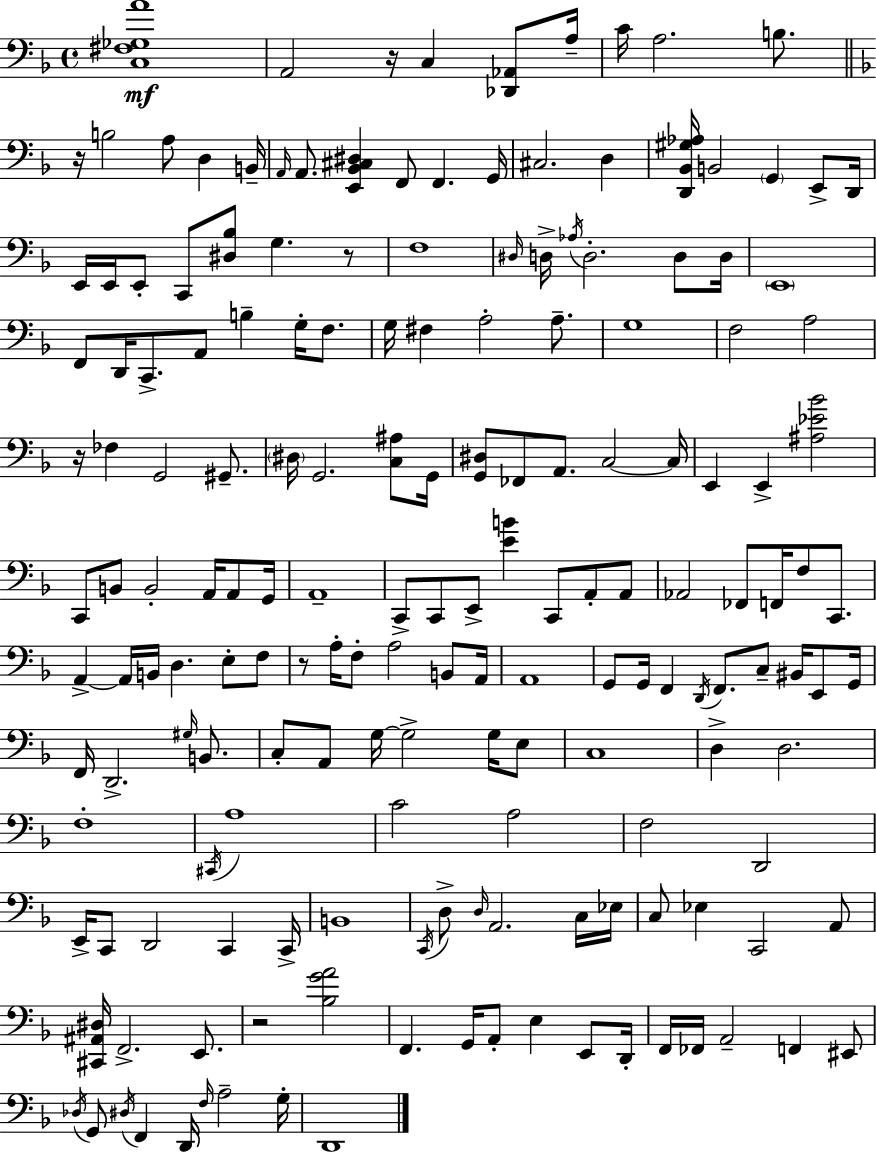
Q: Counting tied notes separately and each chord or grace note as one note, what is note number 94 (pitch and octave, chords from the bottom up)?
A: A3